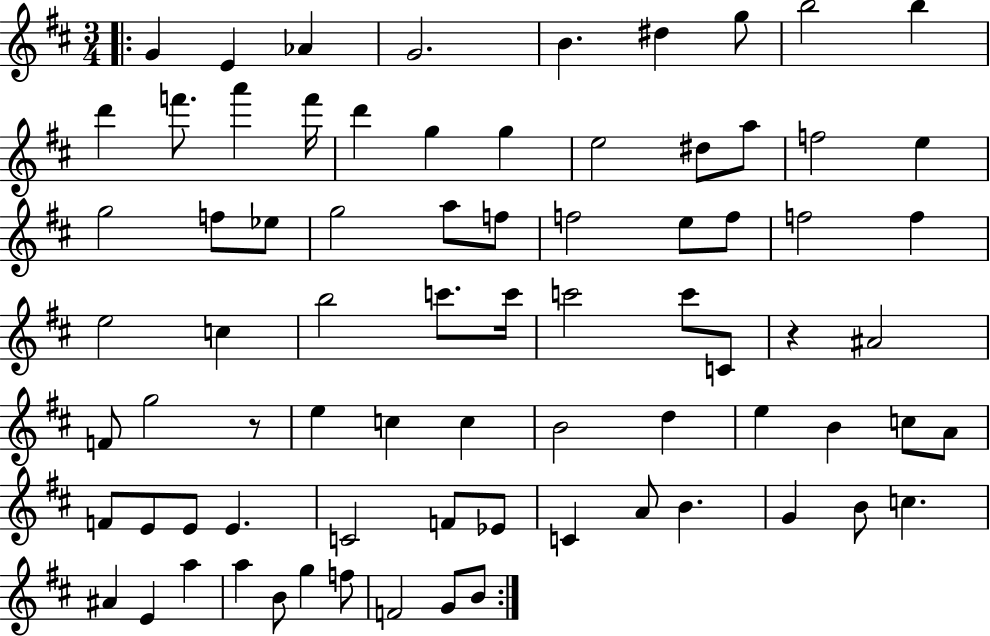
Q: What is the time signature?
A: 3/4